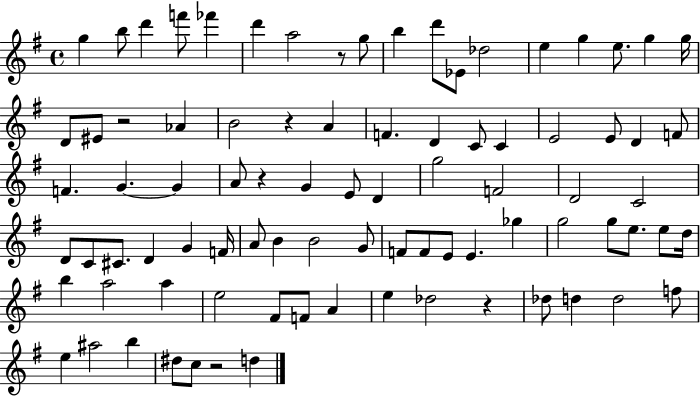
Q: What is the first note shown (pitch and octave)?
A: G5